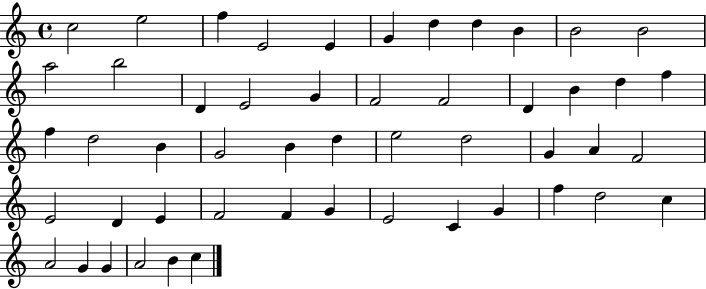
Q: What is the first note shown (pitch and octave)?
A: C5